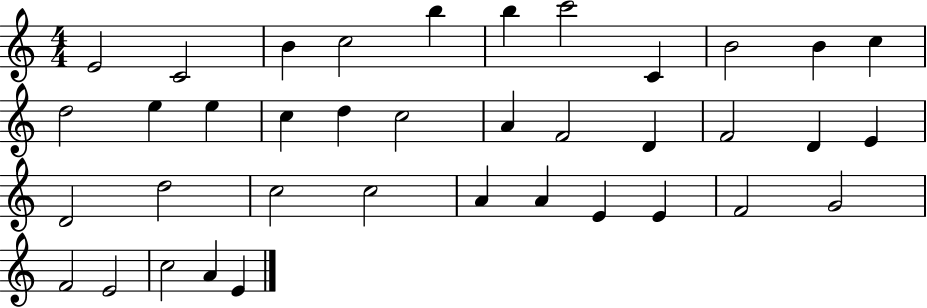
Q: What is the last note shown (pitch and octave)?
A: E4